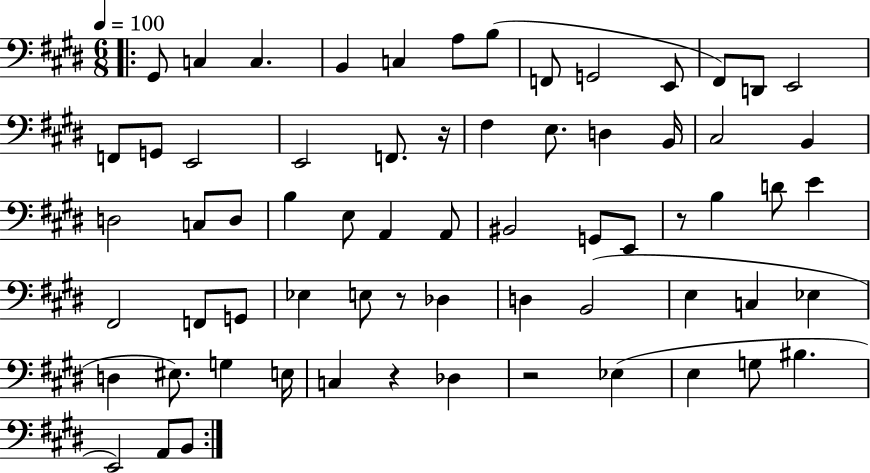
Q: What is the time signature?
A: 6/8